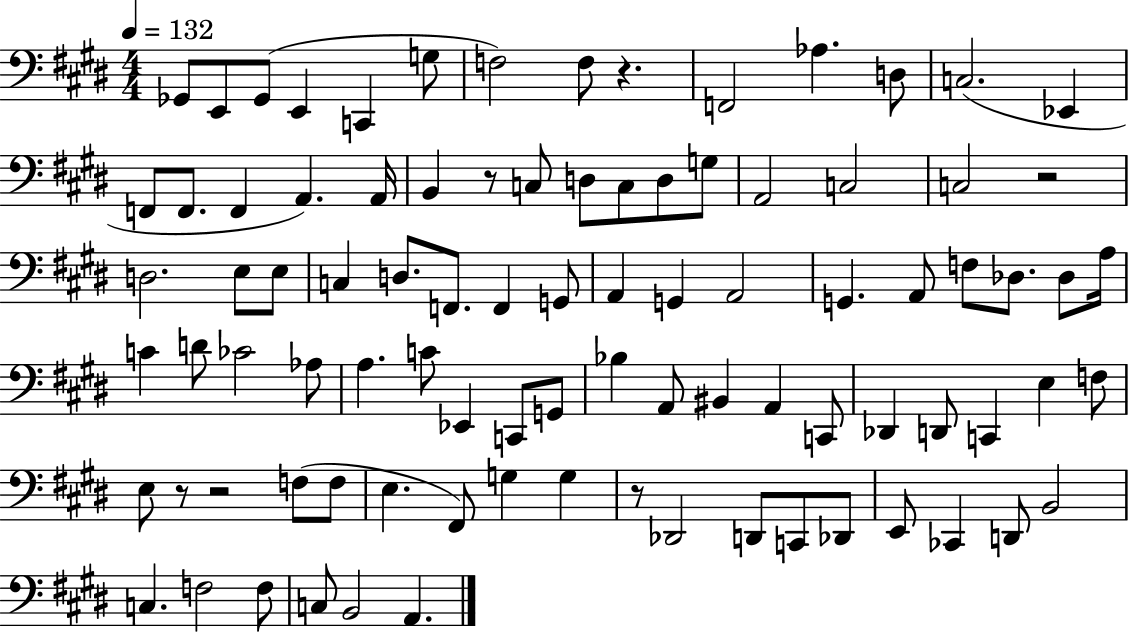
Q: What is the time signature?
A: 4/4